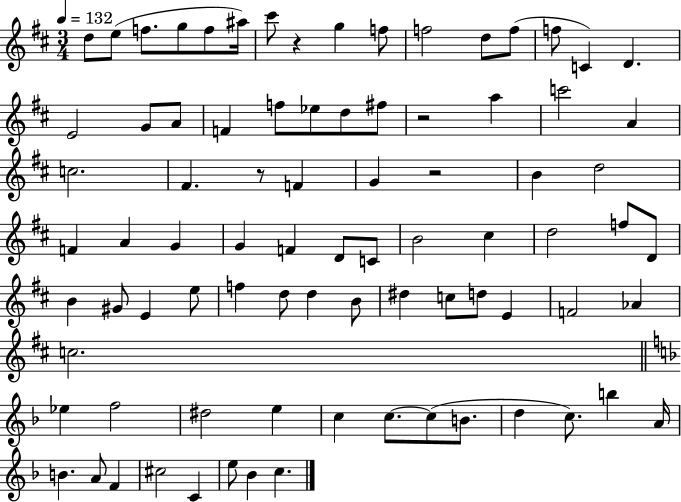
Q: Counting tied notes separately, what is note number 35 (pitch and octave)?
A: G4